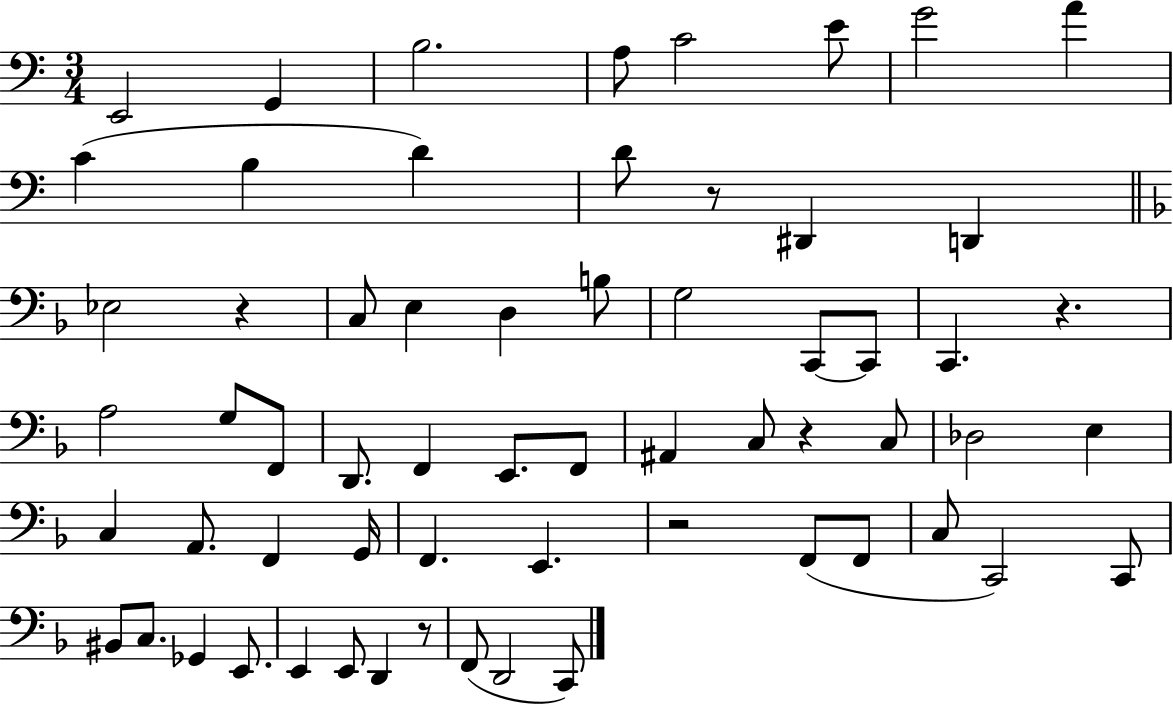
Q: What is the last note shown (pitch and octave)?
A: C2